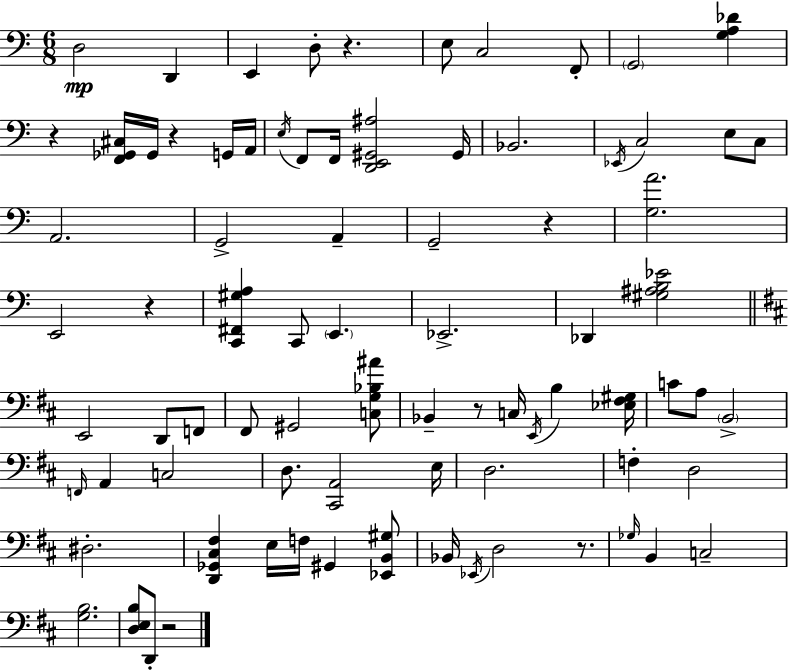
D3/h D2/q E2/q D3/e R/q. E3/e C3/h F2/e G2/h [G3,A3,Db4]/q R/q [F2,Gb2,C#3]/s Gb2/s R/q G2/s A2/s {E3/s} F2/e F2/s [D2,E2,G#2,A#3]/h G#2/s Bb2/h. {Eb2/s} C3/h E3/e C3/e A2/h. G2/h A2/q G2/h R/q [G3,A4]/h. E2/h R/q [C2,F#2,G#3,A3]/q C2/e E2/q. Eb2/h. Db2/q [G#3,A#3,B3,Eb4]/h E2/h D2/e F2/e F#2/e G#2/h [C3,G3,Bb3,A#4]/e Bb2/q R/e C3/s {E2/s} B3/q [Eb3,F#3,G#3]/s C4/e A3/e B2/h {F2/s} A2/q C3/h D3/e. [C#2,A2]/h E3/s D3/h. F3/q D3/h D#3/h. [D2,Gb2,C#3,F#3]/q E3/s F3/s G#2/q [Eb2,B2,G#3]/e Bb2/s {Eb2/s} D3/h R/e. {Gb3/s} B2/q C3/h [G3,B3]/h. [D3,E3,B3]/e D2/e R/h